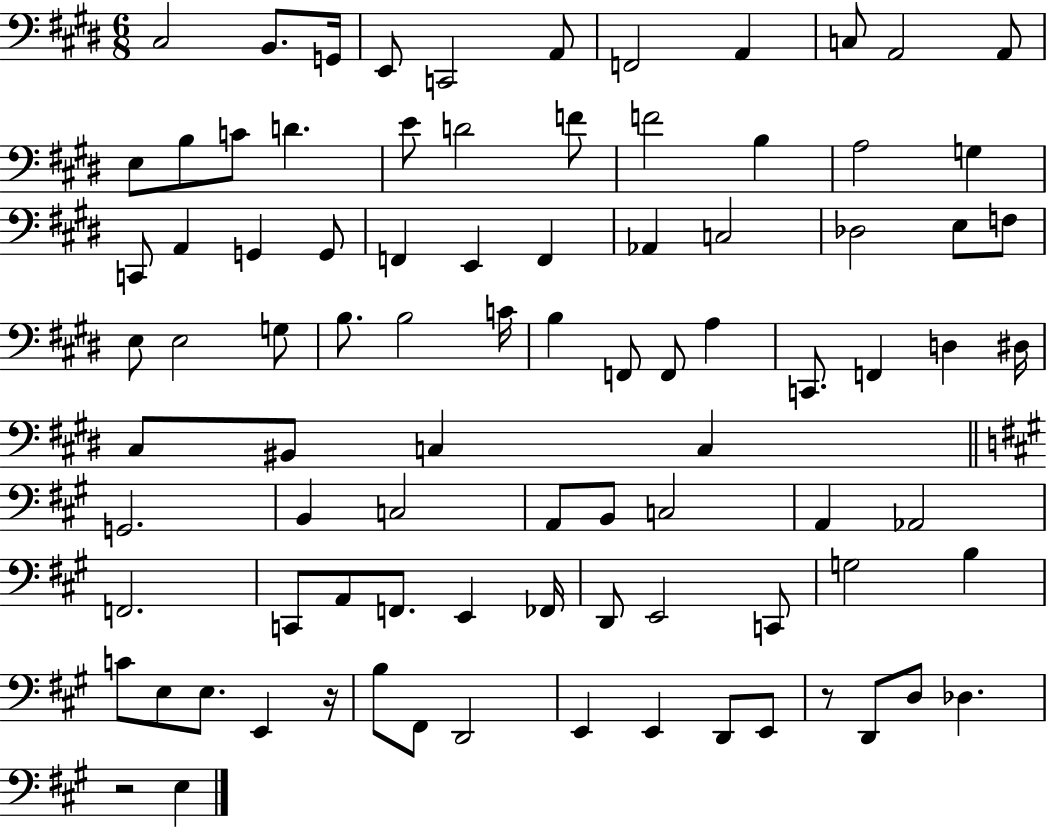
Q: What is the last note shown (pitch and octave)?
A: E3